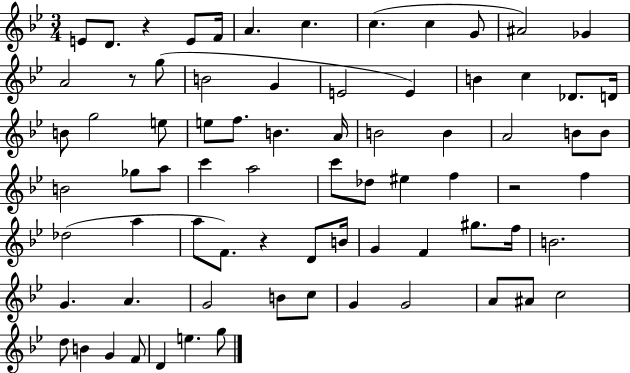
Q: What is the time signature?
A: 3/4